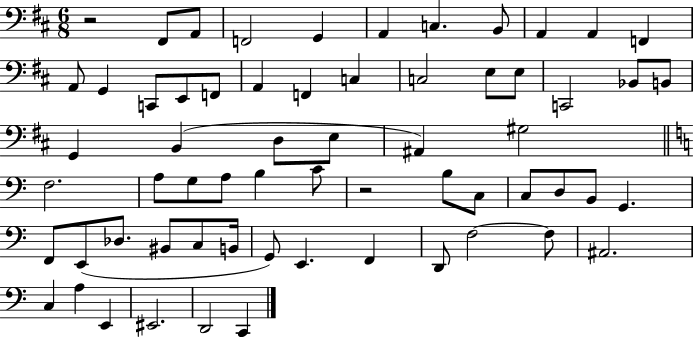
R/h F#2/e A2/e F2/h G2/q A2/q C3/q. B2/e A2/q A2/q F2/q A2/e G2/q C2/e E2/e F2/e A2/q F2/q C3/q C3/h E3/e E3/e C2/h Bb2/e B2/e G2/q B2/q D3/e E3/e A#2/q G#3/h F3/h. A3/e G3/e A3/e B3/q C4/e R/h B3/e C3/e C3/e D3/e B2/e G2/q. F2/e E2/e Db3/e. B#2/e C3/e B2/s G2/e E2/q. F2/q D2/e F3/h F3/e A#2/h. C3/q A3/q E2/q E#2/h. D2/h C2/q